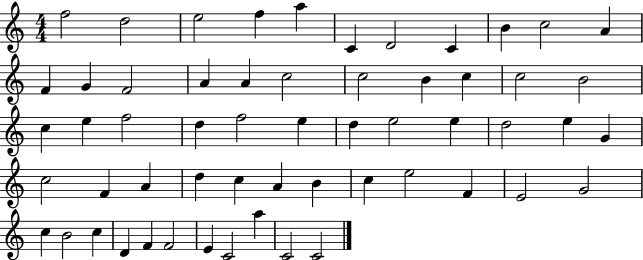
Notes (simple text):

F5/h D5/h E5/h F5/q A5/q C4/q D4/h C4/q B4/q C5/h A4/q F4/q G4/q F4/h A4/q A4/q C5/h C5/h B4/q C5/q C5/h B4/h C5/q E5/q F5/h D5/q F5/h E5/q D5/q E5/h E5/q D5/h E5/q G4/q C5/h F4/q A4/q D5/q C5/q A4/q B4/q C5/q E5/h F4/q E4/h G4/h C5/q B4/h C5/q D4/q F4/q F4/h E4/q C4/h A5/q C4/h C4/h